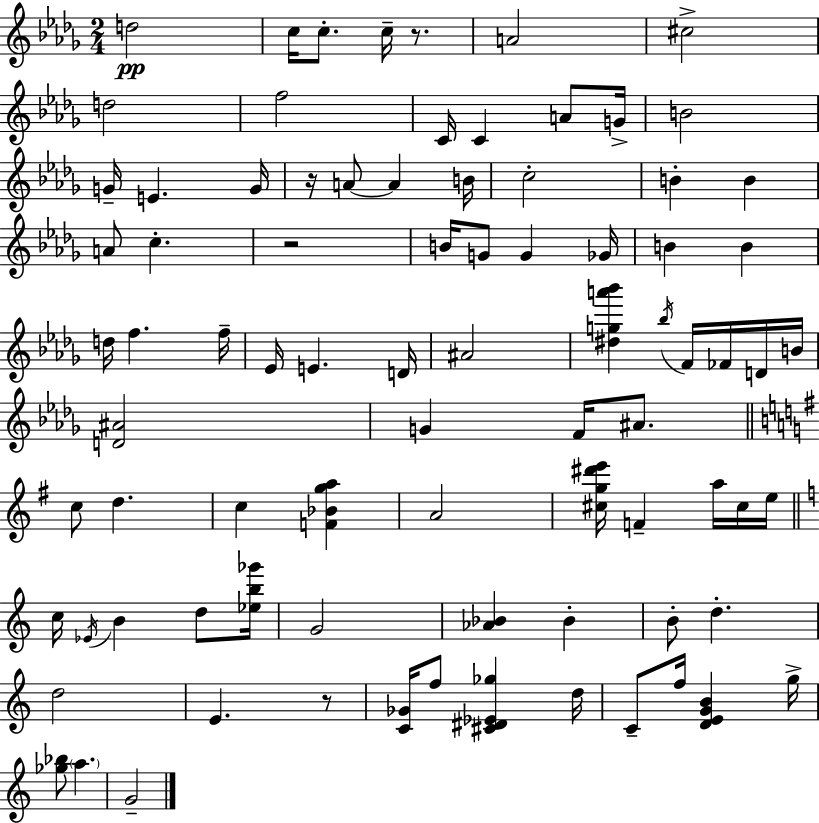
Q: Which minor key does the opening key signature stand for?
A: Bb minor